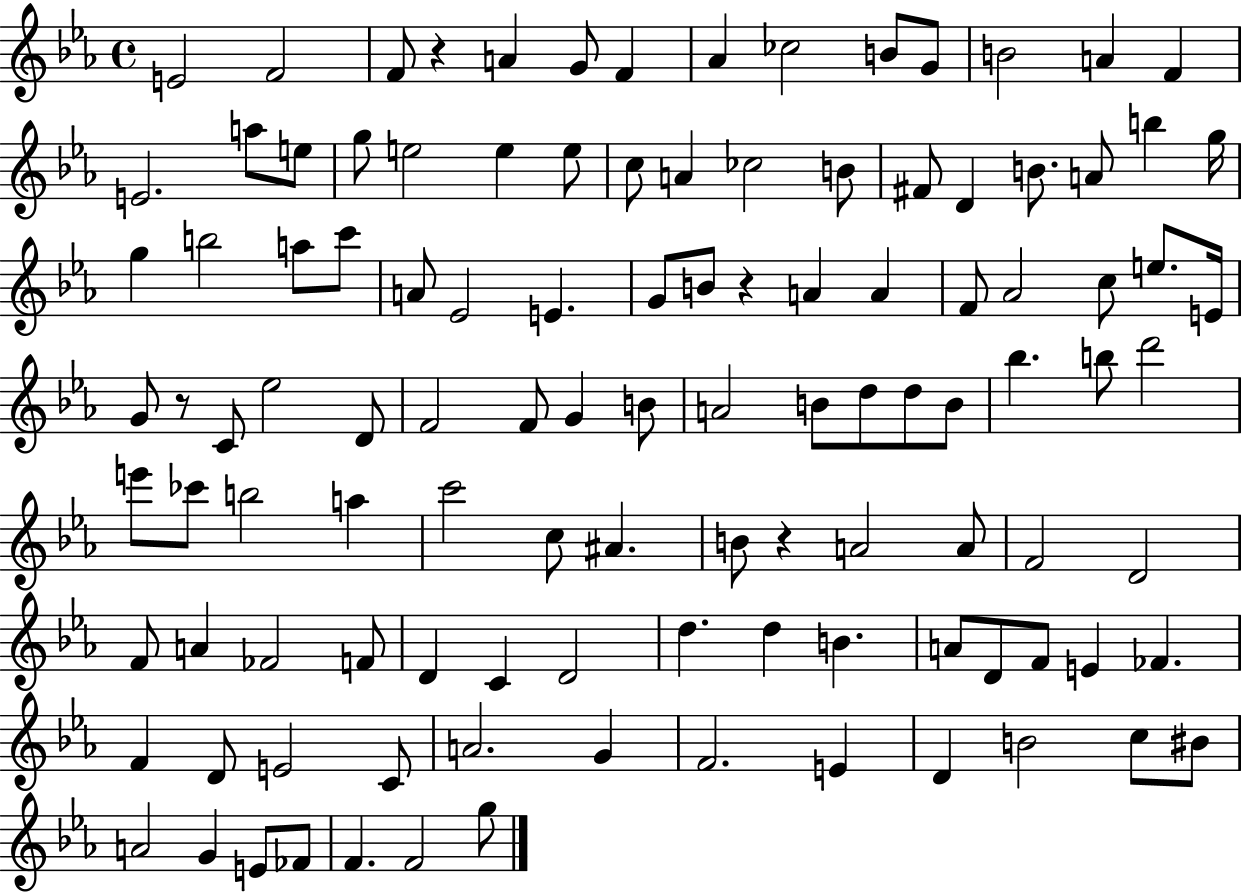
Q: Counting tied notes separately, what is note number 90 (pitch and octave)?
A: F4